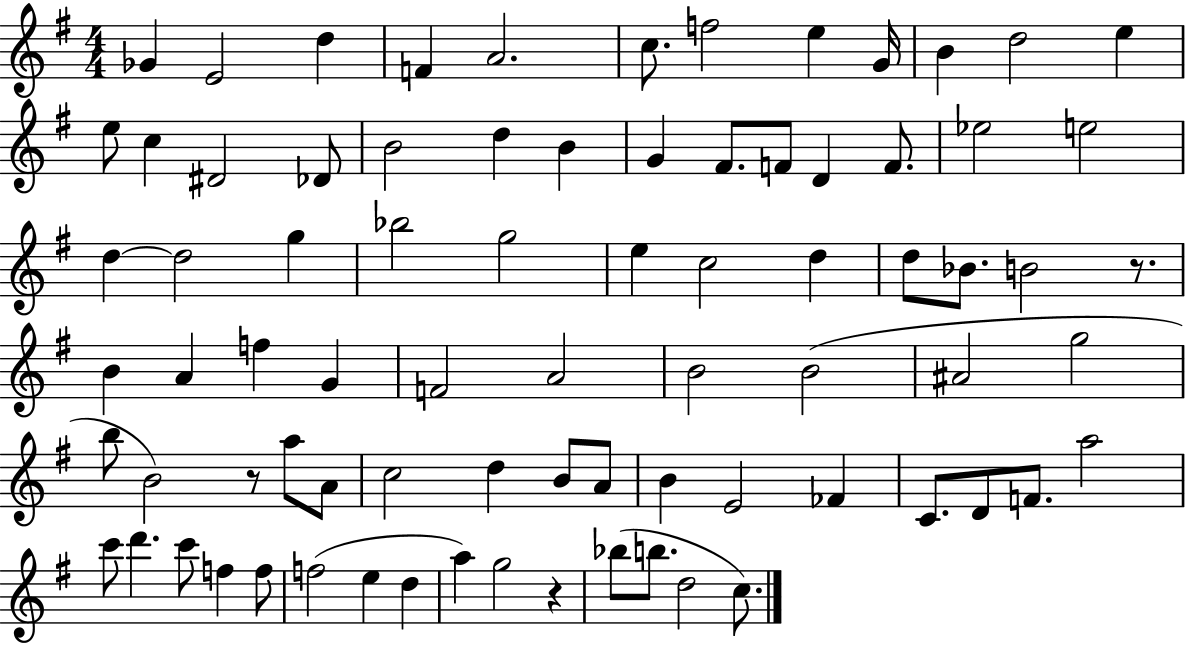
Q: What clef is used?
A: treble